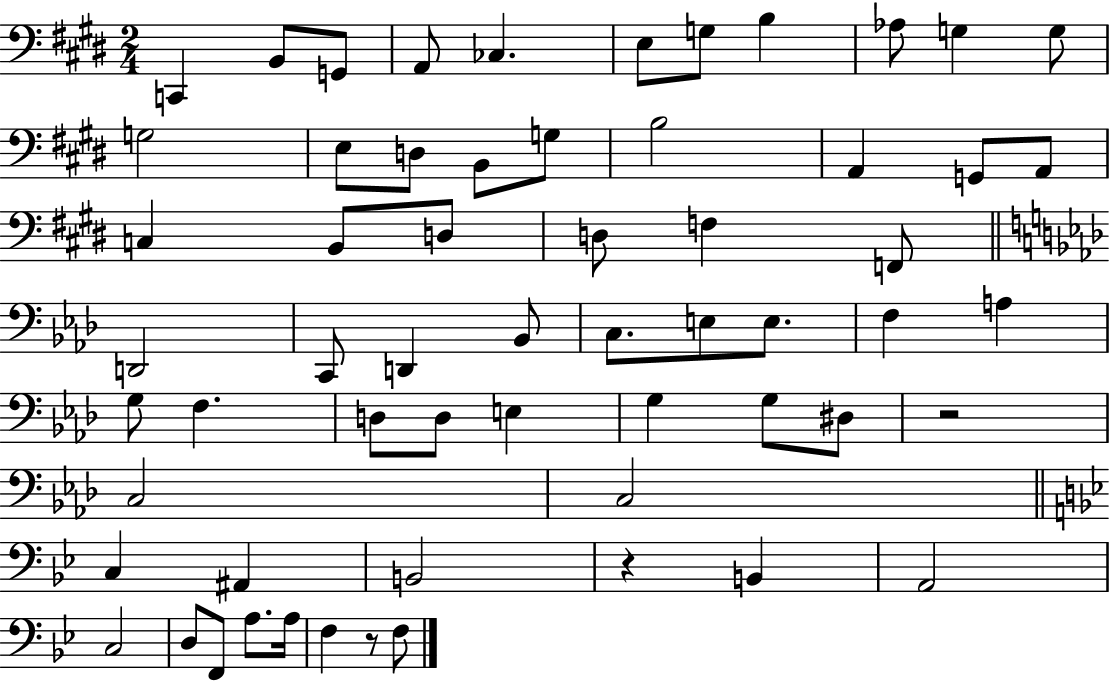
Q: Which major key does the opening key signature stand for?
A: E major